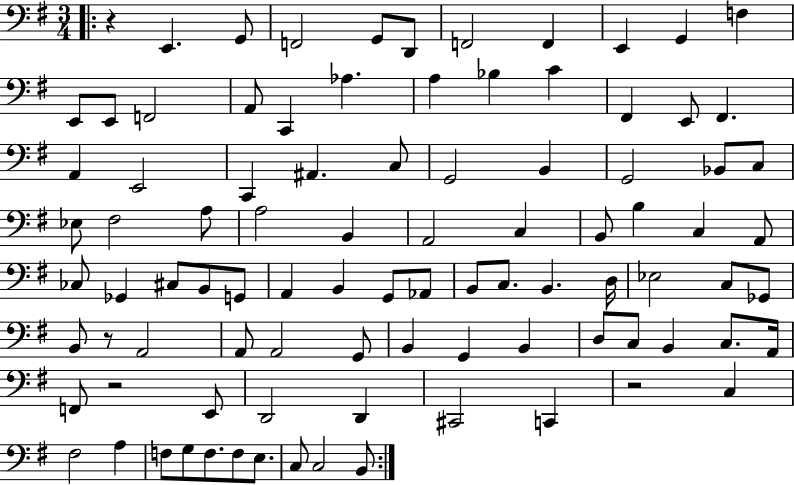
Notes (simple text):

R/q E2/q. G2/e F2/h G2/e D2/e F2/h F2/q E2/q G2/q F3/q E2/e E2/e F2/h A2/e C2/q Ab3/q. A3/q Bb3/q C4/q F#2/q E2/e F#2/q. A2/q E2/h C2/q A#2/q. C3/e G2/h B2/q G2/h Bb2/e C3/e Eb3/e F#3/h A3/e A3/h B2/q A2/h C3/q B2/e B3/q C3/q A2/e Cb3/e Gb2/q C#3/e B2/e G2/e A2/q B2/q G2/e Ab2/e B2/e C3/e. B2/q. D3/s Eb3/h C3/e Gb2/e B2/e R/e A2/h A2/e A2/h G2/e B2/q G2/q B2/q D3/e C3/e B2/q C3/e. A2/s F2/e R/h E2/e D2/h D2/q C#2/h C2/q R/h C3/q F#3/h A3/q F3/e G3/e F3/e. F3/e E3/e. C3/e C3/h B2/e